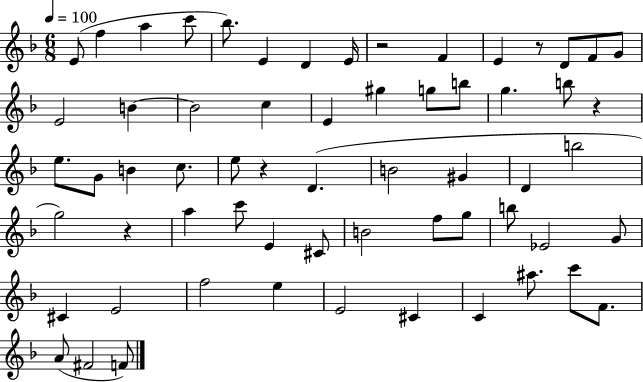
{
  \clef treble
  \numericTimeSignature
  \time 6/8
  \key f \major
  \tempo 4 = 100
  e'8( f''4 a''4 c'''8 | bes''8.) e'4 d'4 e'16 | r2 f'4 | e'4 r8 d'8 f'8 g'8 | \break e'2 b'4~ | b'2 c''4 | e'4 gis''4 g''8 b''8 | g''4. b''8 r4 | \break e''8. g'8 b'4 c''8. | e''8 r4 d'4.( | b'2 gis'4 | d'4 b''2 | \break g''2) r4 | a''4 c'''8 e'4 cis'8 | b'2 f''8 g''8 | b''8 ees'2 g'8 | \break cis'4 e'2 | f''2 e''4 | e'2 cis'4 | c'4 ais''8. c'''8 f'8. | \break a'8( fis'2 f'8) | \bar "|."
}